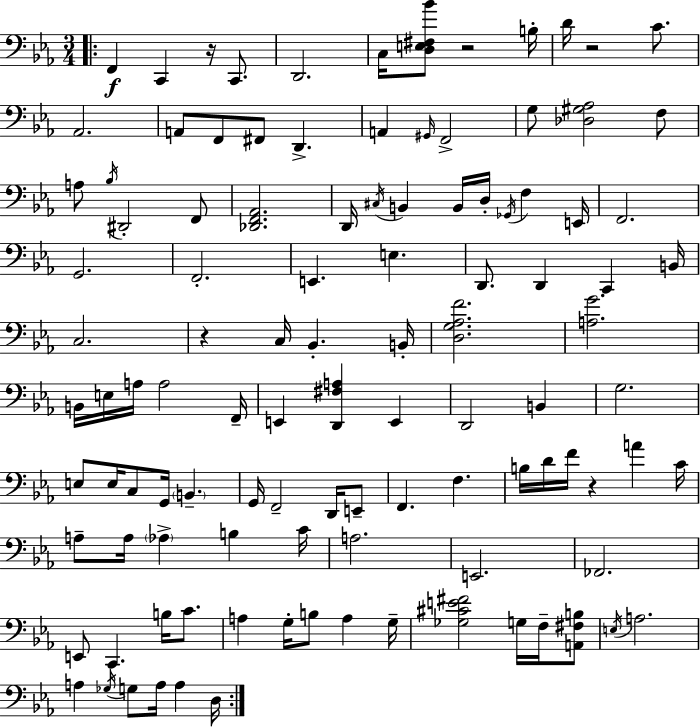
F2/q C2/q R/s C2/e. D2/h. C3/s [D3,E3,F#3,Bb4]/e R/h B3/s D4/s R/h C4/e. Ab2/h. A2/e F2/e F#2/e D2/q. A2/q {G#2/s} F2/h G3/e [Db3,G#3,Ab3]/h F3/e A3/e {Bb3/s} D#2/h F2/e [Db2,F2,Ab2]/h. D2/s {C#3/s} B2/q B2/s D3/s {Gb2/s} F3/q E2/s F2/h. G2/h. F2/h. E2/q. E3/q. D2/e. D2/q C2/q B2/s C3/h. R/q C3/s Bb2/q. B2/s [D3,G3,Ab3,F4]/h. [A3,G4]/h. B2/s E3/s A3/s A3/h F2/s E2/q [D2,F#3,A3]/q E2/q D2/h B2/q G3/h. E3/e E3/s C3/e G2/s B2/q. G2/s F2/h D2/s E2/e F2/q. F3/q. B3/s D4/s F4/s R/q A4/q C4/s A3/e A3/s Ab3/q B3/q C4/s A3/h. E2/h. Fb2/h. E2/e C2/q. B3/s C4/e. A3/q G3/s B3/e A3/q G3/s [Gb3,C#4,E4,F#4]/h G3/s F3/s [A2,F#3,B3]/e {E3/s} A3/h. A3/q {Gb3/s} G3/e A3/s A3/q D3/s